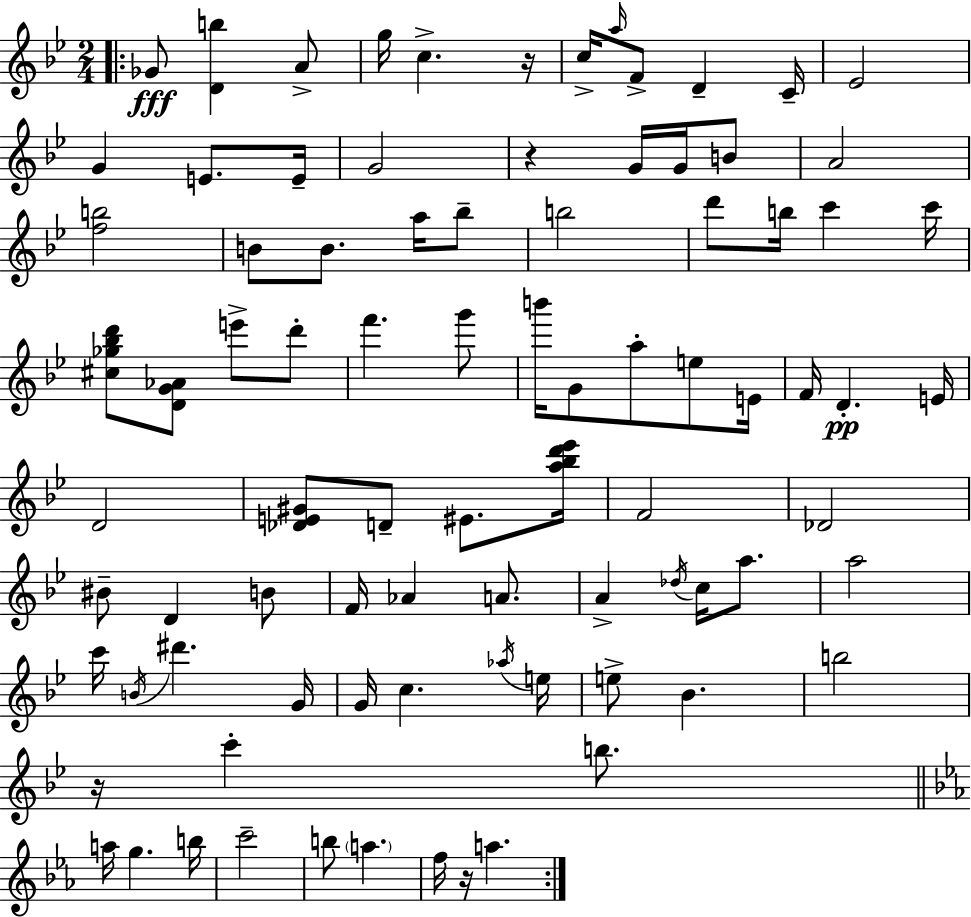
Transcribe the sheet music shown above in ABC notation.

X:1
T:
M:2/4
L:1/8
K:Gm
|: !fff!_G [D=b]2 !accent!A | g/2 !accent!c3 z/2 | !accent!c/2 {a/2} !accent!F !tenuto!D2 !tenuto!C/2 | E4 |
G2 =E3/2 !tenuto!=E/2 | G4 | z2 G/2 G/2 =B | A4 |
[f=b]4 | =B =B3/2 a/2 !tenuto!_b | =b4 | d' =b/2 c'2 c'/2 |
[^c_gbd'] [D=G_A] !accent!=e' .d' | f'3 g' | =b'/2 G .a =e =E/2 | F/2 !pp!.D3 =E/2 |
D4 | [_D=E^G] !tenuto!=D ^E3/2 [ab=d'_e']/2 | F4 | _D4 |
!tenuto!^B D2 =B | F/2 _A2 =A3/2 | !accent!A2 {/_d/2} c/2 a3/2 | a4 |
c'/2 {/=B/2} ^d'3 G/2 | G/2 c3 {/_a/2} =e/2 | !accent!=e B3 | =b4 |
z/2 .c'2 =b3/2 ||
K:Eb
=a/2 g3 =b/2 | !tenuto!c'4 | =b =a3 | f/2 z/2 =a3 :|